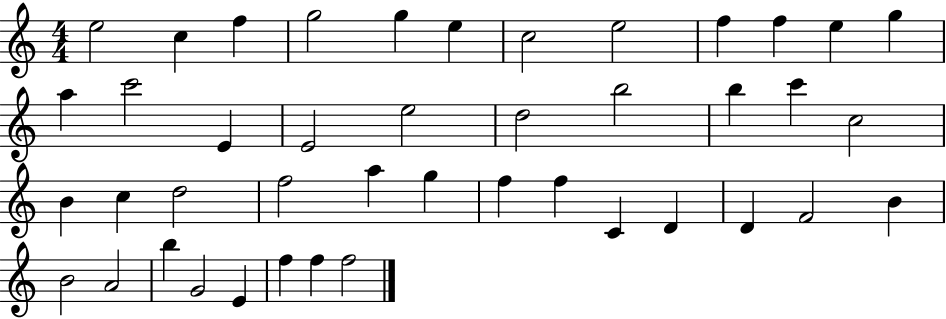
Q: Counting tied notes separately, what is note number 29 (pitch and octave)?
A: F5